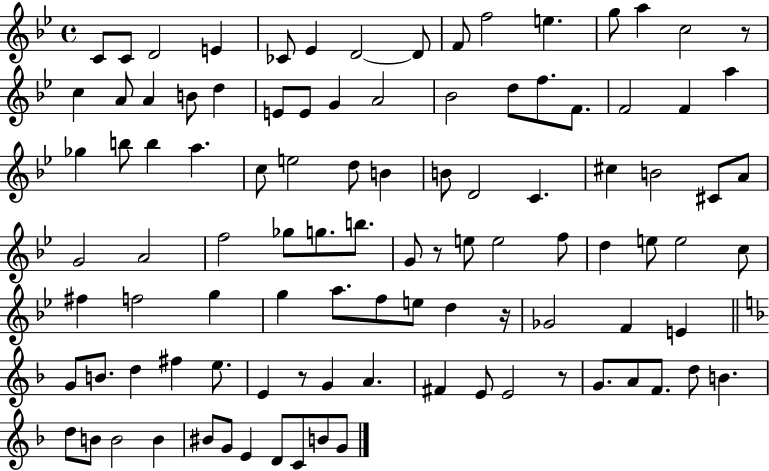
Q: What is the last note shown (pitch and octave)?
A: G4